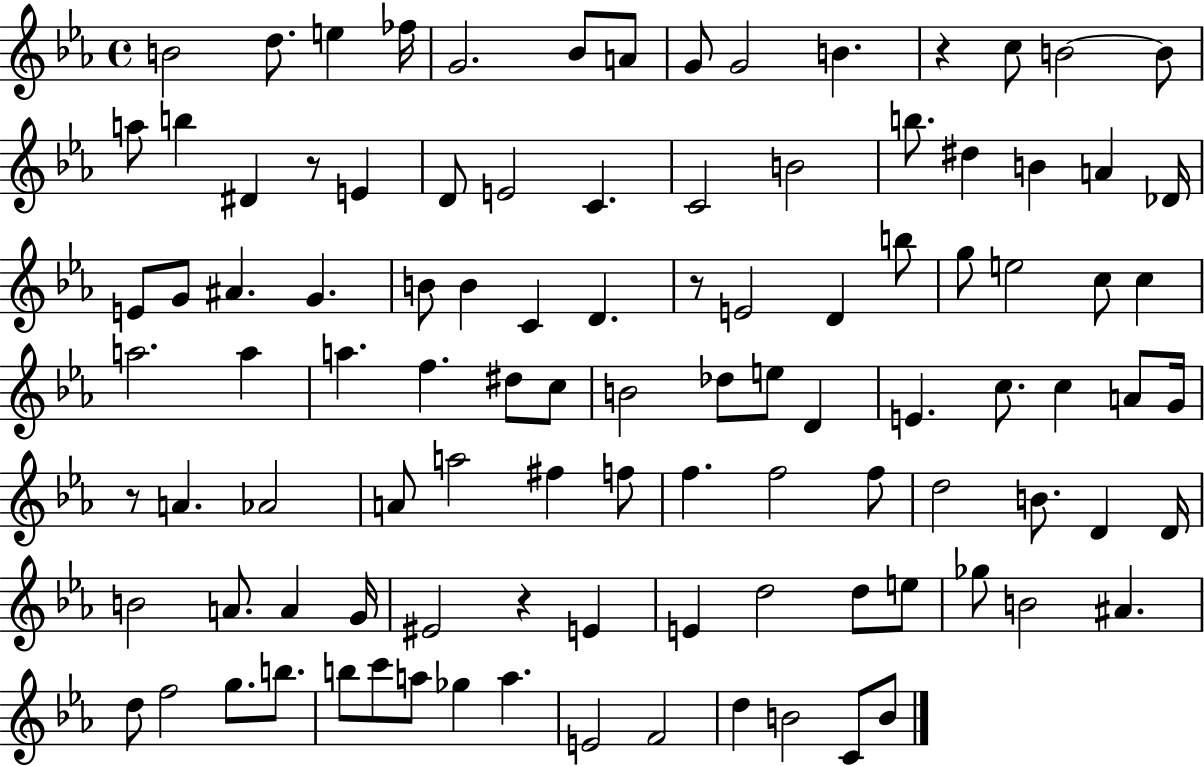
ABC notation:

X:1
T:
M:C
L:1/8
K:Eb
=B4 d3/2 =e2 _f/2 | G6 B =A | G G4 =B3 | z2 c =B4- =B |
=a =b2 ^D2 z =E2 | D =E4 C3 | C4 =B4 | =b3/2 ^d2 =B2 =A2 _D/2 |
=E G ^A3 G3 | =B =B2 C2 D3 | z =E4 D2 =b | g =e4 c c2 |
=a6 =a2 | =a3 f3 ^d c | =B4 _d =e =D2 | =E3 c3/2 c2 =A G/2 |
z =A3 _A4 | =A =a4 ^f2 =f | f3 f4 f | d4 =B3/2 D2 D/2 |
=B4 =A3/2 =A2 G/2 | ^E4 z2 =E2 | =E2 d4 d =e | _g =B4 ^A3 |
d f4 g3/2 =b3/2 | =b c' =a _g2 =a3 | =E4 F4 | d2 =B4 C =B |]